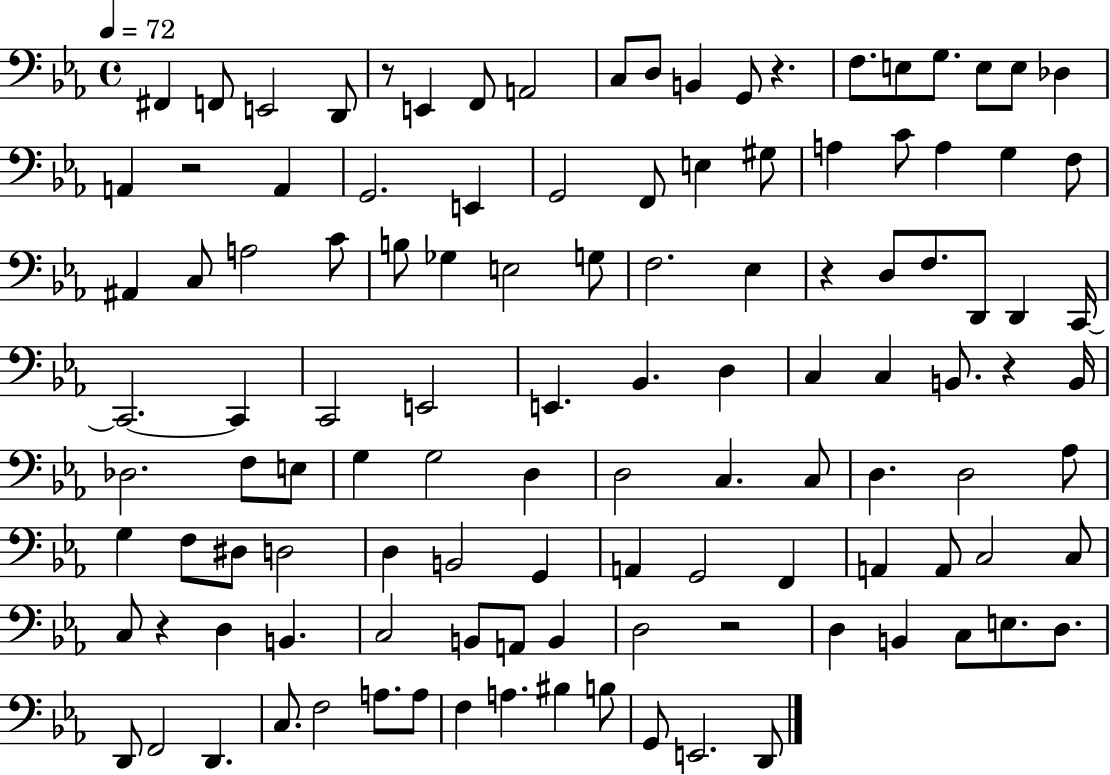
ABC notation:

X:1
T:
M:C
L:1/8
Q:1/4=72
K:Eb clef=bass
^F,,2 =F,, =E,,4 D,, | z =E,,2 F,, =A,,4 | C, D, =B,,2 G,, z3 | F,3/2 =E, G,3/2 =E, =E, _D,2 |
=A,,2 z4 =A,,2 | G,,6 =E,,2 | G,,4 F,, =E,2 ^G, | =A,2 C =A,2 G,2 F, |
^A,,2 C, =A,4 C | =B, _G,2 =E,4 =G, | F,6 E,2 | z2 D, F,3/2 D,, D,,2 C,,/2- |
C,,6- C,,2 | C,,4 =E,,4 | =E,,3 B,,3 D,2 | C,2 C,2 =B,,3/2 z2 =B,,/2 |
_D,6 F, =E, | G,2 G,4 D,2 | D,4 C,3 C, | D,3 D,4 A, |
G,2 F, ^D, =D,4 | D,2 =B,,4 G,,2 | =A,,2 G,,4 F,,2 | =A,,2 =A,, C,4 C, |
C, z2 D,2 =B,,3 | C,4 =B,, =A,, =B,,2 | D,4 z4 | D,2 =B,,2 C, =E,3/2 D,3/2 |
D,, F,,4 D,,3 | C,3/2 F,4 =A,3/2 =A, | F,2 =A,3 ^B,2 =B, | G,, =E,,6 D,, |]